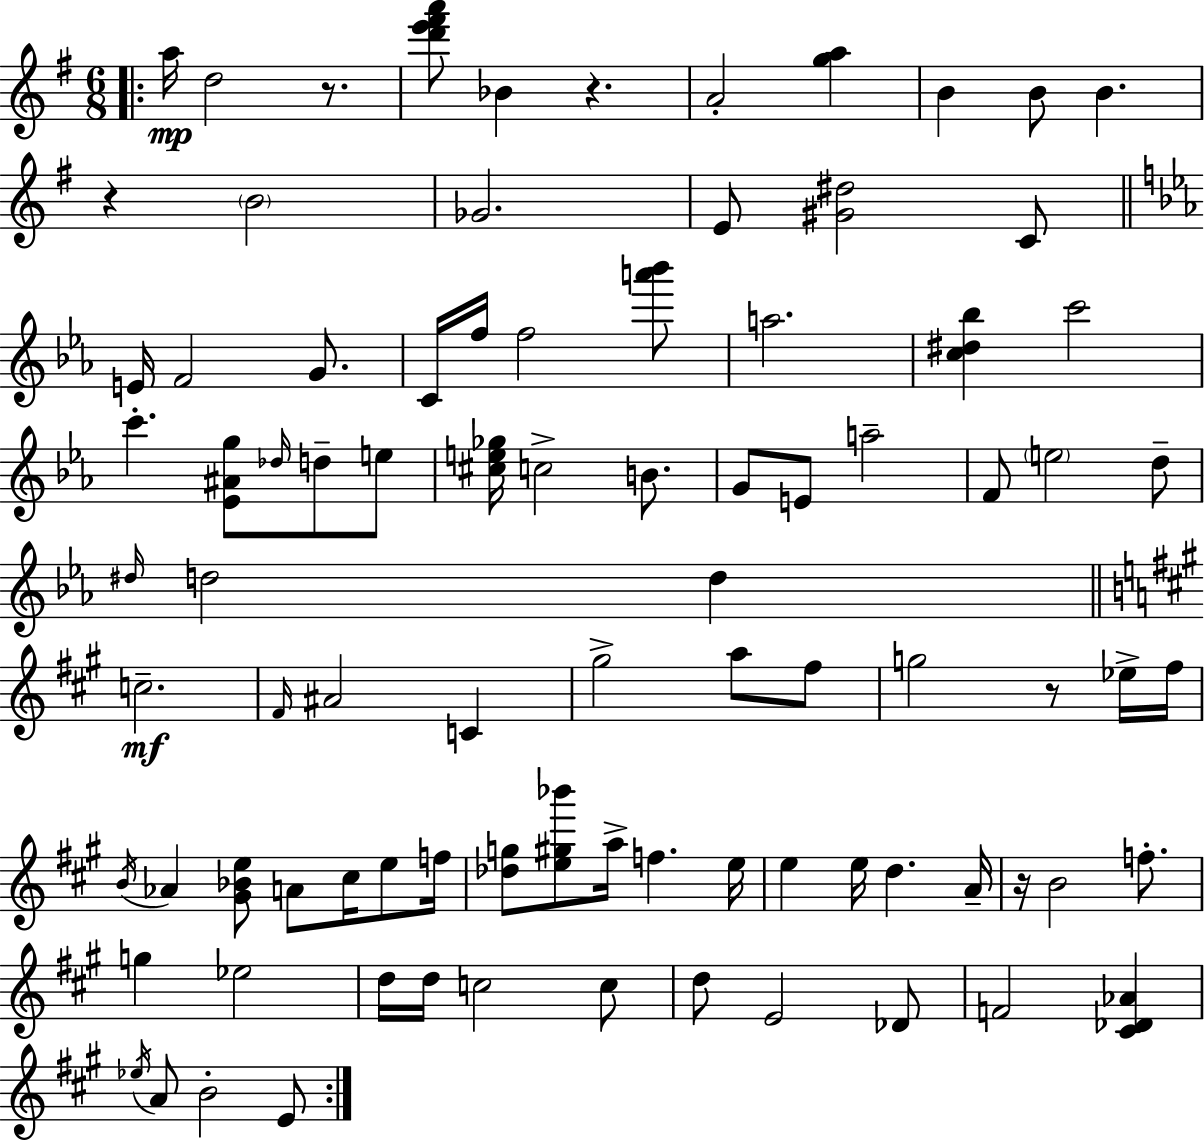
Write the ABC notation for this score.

X:1
T:
M:6/8
L:1/8
K:Em
|: !mp!a/2 d4 z3/2 | [d'e'f'a'] _B2 z3 | .A4 [ga]2 | B2 B B3 |
z2 B4 | _G6 | E [^G^d]4 C ||
K:Eb
=E/2 F4 G3/2 | C/2 f/2 f4 [=a'b'] | =a6 | [c^db]2 c'4 |
.c'3 [E^Ag] {_d/2} !tenuto!=d =e | [^c=e_g]/2 !accent!=c4 =B3/2 | G =E !tenuto!=a4 | F =e4 !tenuto!d |
{^d/2} =d4 =d2 ||
K:A
!mf!!tenuto!=c6 | {F/2} ^A4 =C2 | !accent!g4 a f | =g4 z !accent!_e/2 f/2 |
{/B/2} _A2 [G_Be] =A c/2 e =f/2 | [_d=g] [e^g_b'] !accent!a/2 =f3 e/2 | e2 e/2 d3 !tenuto!A/2 | z/2 B4 .=f3/2 |
=g2 _e4 | d/2 d/2 =c4 =c | d E4 _D | =F4 [C_D_A]2 |
{/_e/2} A .B4 =E :|